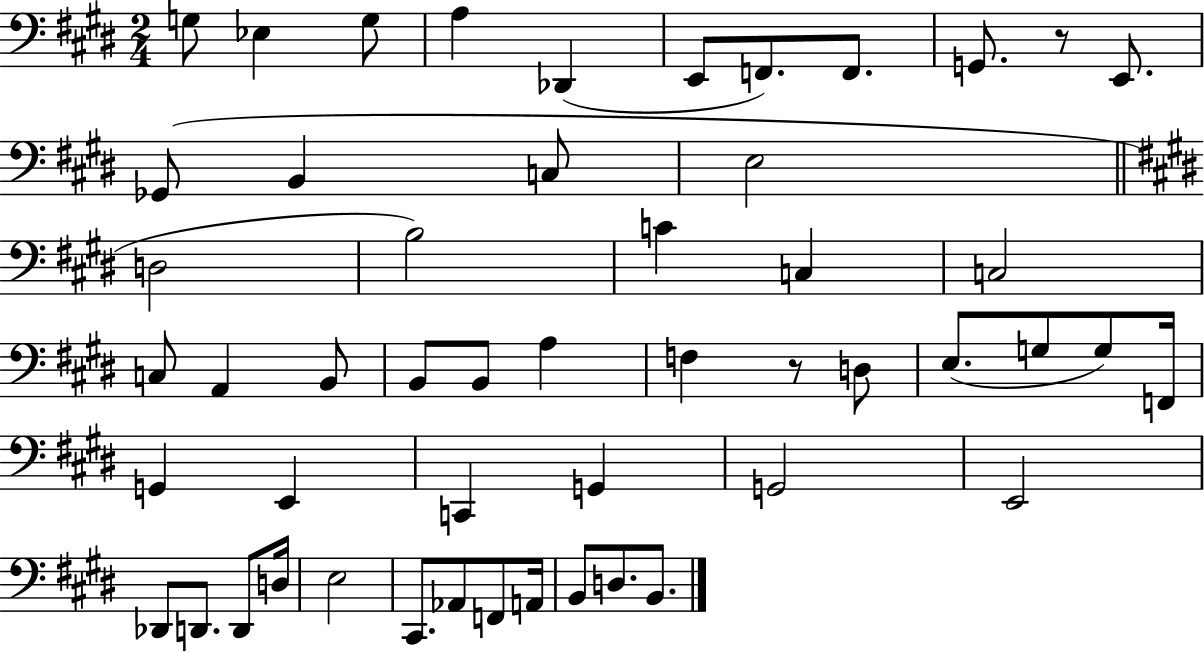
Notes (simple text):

G3/e Eb3/q G3/e A3/q Db2/q E2/e F2/e. F2/e. G2/e. R/e E2/e. Gb2/e B2/q C3/e E3/h D3/h B3/h C4/q C3/q C3/h C3/e A2/q B2/e B2/e B2/e A3/q F3/q R/e D3/e E3/e. G3/e G3/e F2/s G2/q E2/q C2/q G2/q G2/h E2/h Db2/e D2/e. D2/e D3/s E3/h C#2/e. Ab2/e F2/e A2/s B2/e D3/e. B2/e.